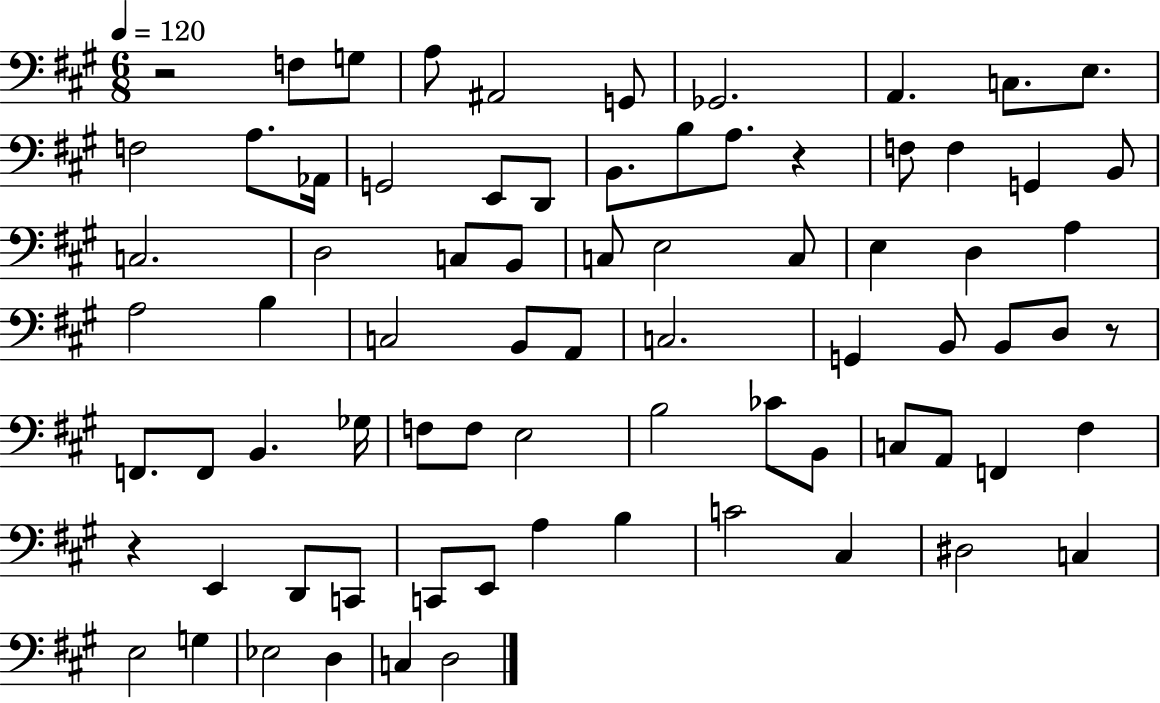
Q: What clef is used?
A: bass